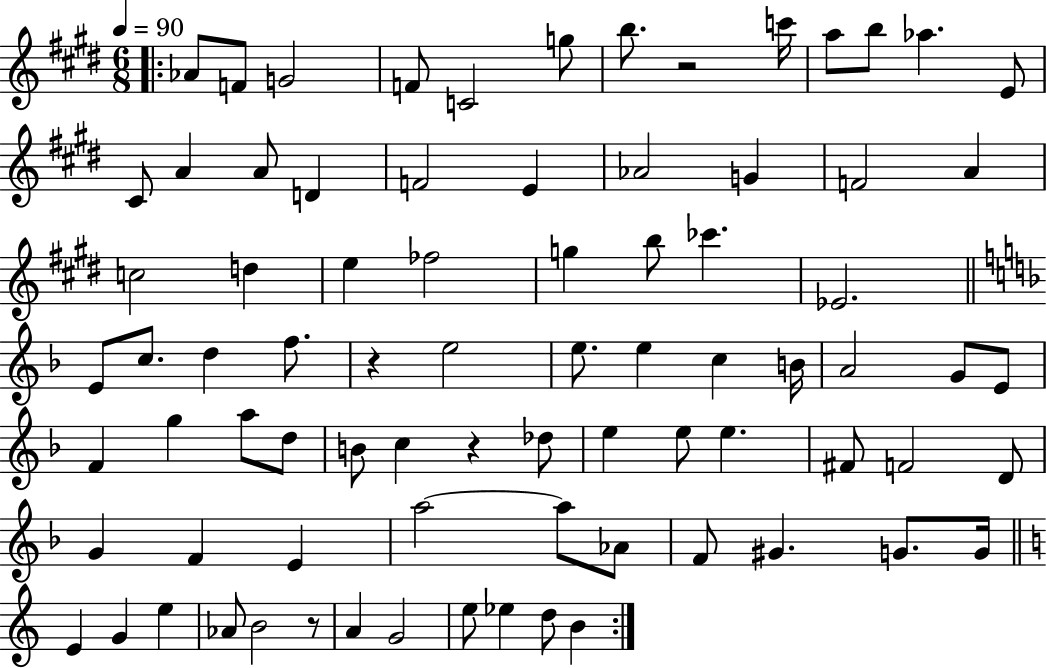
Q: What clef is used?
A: treble